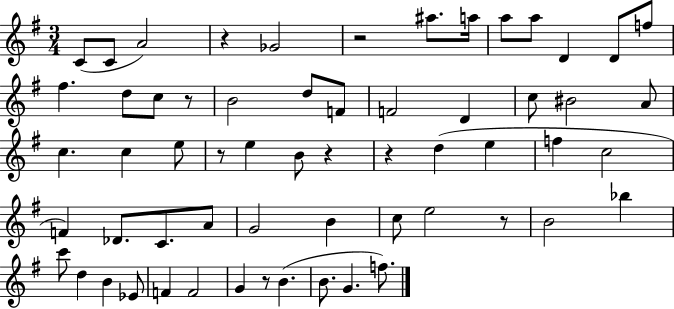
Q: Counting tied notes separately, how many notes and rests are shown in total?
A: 60